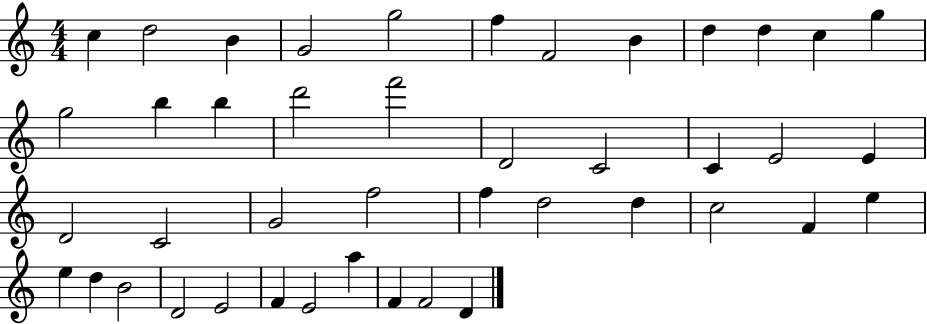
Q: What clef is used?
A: treble